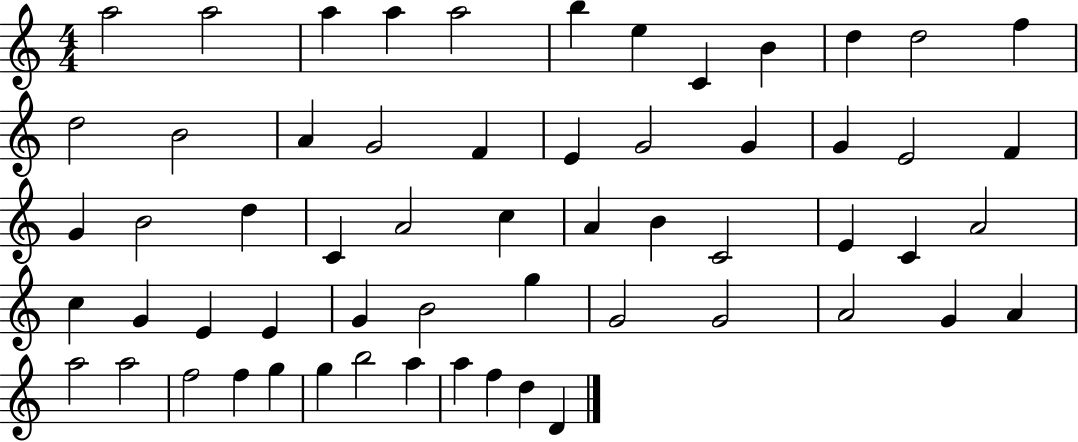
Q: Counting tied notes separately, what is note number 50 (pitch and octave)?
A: F5